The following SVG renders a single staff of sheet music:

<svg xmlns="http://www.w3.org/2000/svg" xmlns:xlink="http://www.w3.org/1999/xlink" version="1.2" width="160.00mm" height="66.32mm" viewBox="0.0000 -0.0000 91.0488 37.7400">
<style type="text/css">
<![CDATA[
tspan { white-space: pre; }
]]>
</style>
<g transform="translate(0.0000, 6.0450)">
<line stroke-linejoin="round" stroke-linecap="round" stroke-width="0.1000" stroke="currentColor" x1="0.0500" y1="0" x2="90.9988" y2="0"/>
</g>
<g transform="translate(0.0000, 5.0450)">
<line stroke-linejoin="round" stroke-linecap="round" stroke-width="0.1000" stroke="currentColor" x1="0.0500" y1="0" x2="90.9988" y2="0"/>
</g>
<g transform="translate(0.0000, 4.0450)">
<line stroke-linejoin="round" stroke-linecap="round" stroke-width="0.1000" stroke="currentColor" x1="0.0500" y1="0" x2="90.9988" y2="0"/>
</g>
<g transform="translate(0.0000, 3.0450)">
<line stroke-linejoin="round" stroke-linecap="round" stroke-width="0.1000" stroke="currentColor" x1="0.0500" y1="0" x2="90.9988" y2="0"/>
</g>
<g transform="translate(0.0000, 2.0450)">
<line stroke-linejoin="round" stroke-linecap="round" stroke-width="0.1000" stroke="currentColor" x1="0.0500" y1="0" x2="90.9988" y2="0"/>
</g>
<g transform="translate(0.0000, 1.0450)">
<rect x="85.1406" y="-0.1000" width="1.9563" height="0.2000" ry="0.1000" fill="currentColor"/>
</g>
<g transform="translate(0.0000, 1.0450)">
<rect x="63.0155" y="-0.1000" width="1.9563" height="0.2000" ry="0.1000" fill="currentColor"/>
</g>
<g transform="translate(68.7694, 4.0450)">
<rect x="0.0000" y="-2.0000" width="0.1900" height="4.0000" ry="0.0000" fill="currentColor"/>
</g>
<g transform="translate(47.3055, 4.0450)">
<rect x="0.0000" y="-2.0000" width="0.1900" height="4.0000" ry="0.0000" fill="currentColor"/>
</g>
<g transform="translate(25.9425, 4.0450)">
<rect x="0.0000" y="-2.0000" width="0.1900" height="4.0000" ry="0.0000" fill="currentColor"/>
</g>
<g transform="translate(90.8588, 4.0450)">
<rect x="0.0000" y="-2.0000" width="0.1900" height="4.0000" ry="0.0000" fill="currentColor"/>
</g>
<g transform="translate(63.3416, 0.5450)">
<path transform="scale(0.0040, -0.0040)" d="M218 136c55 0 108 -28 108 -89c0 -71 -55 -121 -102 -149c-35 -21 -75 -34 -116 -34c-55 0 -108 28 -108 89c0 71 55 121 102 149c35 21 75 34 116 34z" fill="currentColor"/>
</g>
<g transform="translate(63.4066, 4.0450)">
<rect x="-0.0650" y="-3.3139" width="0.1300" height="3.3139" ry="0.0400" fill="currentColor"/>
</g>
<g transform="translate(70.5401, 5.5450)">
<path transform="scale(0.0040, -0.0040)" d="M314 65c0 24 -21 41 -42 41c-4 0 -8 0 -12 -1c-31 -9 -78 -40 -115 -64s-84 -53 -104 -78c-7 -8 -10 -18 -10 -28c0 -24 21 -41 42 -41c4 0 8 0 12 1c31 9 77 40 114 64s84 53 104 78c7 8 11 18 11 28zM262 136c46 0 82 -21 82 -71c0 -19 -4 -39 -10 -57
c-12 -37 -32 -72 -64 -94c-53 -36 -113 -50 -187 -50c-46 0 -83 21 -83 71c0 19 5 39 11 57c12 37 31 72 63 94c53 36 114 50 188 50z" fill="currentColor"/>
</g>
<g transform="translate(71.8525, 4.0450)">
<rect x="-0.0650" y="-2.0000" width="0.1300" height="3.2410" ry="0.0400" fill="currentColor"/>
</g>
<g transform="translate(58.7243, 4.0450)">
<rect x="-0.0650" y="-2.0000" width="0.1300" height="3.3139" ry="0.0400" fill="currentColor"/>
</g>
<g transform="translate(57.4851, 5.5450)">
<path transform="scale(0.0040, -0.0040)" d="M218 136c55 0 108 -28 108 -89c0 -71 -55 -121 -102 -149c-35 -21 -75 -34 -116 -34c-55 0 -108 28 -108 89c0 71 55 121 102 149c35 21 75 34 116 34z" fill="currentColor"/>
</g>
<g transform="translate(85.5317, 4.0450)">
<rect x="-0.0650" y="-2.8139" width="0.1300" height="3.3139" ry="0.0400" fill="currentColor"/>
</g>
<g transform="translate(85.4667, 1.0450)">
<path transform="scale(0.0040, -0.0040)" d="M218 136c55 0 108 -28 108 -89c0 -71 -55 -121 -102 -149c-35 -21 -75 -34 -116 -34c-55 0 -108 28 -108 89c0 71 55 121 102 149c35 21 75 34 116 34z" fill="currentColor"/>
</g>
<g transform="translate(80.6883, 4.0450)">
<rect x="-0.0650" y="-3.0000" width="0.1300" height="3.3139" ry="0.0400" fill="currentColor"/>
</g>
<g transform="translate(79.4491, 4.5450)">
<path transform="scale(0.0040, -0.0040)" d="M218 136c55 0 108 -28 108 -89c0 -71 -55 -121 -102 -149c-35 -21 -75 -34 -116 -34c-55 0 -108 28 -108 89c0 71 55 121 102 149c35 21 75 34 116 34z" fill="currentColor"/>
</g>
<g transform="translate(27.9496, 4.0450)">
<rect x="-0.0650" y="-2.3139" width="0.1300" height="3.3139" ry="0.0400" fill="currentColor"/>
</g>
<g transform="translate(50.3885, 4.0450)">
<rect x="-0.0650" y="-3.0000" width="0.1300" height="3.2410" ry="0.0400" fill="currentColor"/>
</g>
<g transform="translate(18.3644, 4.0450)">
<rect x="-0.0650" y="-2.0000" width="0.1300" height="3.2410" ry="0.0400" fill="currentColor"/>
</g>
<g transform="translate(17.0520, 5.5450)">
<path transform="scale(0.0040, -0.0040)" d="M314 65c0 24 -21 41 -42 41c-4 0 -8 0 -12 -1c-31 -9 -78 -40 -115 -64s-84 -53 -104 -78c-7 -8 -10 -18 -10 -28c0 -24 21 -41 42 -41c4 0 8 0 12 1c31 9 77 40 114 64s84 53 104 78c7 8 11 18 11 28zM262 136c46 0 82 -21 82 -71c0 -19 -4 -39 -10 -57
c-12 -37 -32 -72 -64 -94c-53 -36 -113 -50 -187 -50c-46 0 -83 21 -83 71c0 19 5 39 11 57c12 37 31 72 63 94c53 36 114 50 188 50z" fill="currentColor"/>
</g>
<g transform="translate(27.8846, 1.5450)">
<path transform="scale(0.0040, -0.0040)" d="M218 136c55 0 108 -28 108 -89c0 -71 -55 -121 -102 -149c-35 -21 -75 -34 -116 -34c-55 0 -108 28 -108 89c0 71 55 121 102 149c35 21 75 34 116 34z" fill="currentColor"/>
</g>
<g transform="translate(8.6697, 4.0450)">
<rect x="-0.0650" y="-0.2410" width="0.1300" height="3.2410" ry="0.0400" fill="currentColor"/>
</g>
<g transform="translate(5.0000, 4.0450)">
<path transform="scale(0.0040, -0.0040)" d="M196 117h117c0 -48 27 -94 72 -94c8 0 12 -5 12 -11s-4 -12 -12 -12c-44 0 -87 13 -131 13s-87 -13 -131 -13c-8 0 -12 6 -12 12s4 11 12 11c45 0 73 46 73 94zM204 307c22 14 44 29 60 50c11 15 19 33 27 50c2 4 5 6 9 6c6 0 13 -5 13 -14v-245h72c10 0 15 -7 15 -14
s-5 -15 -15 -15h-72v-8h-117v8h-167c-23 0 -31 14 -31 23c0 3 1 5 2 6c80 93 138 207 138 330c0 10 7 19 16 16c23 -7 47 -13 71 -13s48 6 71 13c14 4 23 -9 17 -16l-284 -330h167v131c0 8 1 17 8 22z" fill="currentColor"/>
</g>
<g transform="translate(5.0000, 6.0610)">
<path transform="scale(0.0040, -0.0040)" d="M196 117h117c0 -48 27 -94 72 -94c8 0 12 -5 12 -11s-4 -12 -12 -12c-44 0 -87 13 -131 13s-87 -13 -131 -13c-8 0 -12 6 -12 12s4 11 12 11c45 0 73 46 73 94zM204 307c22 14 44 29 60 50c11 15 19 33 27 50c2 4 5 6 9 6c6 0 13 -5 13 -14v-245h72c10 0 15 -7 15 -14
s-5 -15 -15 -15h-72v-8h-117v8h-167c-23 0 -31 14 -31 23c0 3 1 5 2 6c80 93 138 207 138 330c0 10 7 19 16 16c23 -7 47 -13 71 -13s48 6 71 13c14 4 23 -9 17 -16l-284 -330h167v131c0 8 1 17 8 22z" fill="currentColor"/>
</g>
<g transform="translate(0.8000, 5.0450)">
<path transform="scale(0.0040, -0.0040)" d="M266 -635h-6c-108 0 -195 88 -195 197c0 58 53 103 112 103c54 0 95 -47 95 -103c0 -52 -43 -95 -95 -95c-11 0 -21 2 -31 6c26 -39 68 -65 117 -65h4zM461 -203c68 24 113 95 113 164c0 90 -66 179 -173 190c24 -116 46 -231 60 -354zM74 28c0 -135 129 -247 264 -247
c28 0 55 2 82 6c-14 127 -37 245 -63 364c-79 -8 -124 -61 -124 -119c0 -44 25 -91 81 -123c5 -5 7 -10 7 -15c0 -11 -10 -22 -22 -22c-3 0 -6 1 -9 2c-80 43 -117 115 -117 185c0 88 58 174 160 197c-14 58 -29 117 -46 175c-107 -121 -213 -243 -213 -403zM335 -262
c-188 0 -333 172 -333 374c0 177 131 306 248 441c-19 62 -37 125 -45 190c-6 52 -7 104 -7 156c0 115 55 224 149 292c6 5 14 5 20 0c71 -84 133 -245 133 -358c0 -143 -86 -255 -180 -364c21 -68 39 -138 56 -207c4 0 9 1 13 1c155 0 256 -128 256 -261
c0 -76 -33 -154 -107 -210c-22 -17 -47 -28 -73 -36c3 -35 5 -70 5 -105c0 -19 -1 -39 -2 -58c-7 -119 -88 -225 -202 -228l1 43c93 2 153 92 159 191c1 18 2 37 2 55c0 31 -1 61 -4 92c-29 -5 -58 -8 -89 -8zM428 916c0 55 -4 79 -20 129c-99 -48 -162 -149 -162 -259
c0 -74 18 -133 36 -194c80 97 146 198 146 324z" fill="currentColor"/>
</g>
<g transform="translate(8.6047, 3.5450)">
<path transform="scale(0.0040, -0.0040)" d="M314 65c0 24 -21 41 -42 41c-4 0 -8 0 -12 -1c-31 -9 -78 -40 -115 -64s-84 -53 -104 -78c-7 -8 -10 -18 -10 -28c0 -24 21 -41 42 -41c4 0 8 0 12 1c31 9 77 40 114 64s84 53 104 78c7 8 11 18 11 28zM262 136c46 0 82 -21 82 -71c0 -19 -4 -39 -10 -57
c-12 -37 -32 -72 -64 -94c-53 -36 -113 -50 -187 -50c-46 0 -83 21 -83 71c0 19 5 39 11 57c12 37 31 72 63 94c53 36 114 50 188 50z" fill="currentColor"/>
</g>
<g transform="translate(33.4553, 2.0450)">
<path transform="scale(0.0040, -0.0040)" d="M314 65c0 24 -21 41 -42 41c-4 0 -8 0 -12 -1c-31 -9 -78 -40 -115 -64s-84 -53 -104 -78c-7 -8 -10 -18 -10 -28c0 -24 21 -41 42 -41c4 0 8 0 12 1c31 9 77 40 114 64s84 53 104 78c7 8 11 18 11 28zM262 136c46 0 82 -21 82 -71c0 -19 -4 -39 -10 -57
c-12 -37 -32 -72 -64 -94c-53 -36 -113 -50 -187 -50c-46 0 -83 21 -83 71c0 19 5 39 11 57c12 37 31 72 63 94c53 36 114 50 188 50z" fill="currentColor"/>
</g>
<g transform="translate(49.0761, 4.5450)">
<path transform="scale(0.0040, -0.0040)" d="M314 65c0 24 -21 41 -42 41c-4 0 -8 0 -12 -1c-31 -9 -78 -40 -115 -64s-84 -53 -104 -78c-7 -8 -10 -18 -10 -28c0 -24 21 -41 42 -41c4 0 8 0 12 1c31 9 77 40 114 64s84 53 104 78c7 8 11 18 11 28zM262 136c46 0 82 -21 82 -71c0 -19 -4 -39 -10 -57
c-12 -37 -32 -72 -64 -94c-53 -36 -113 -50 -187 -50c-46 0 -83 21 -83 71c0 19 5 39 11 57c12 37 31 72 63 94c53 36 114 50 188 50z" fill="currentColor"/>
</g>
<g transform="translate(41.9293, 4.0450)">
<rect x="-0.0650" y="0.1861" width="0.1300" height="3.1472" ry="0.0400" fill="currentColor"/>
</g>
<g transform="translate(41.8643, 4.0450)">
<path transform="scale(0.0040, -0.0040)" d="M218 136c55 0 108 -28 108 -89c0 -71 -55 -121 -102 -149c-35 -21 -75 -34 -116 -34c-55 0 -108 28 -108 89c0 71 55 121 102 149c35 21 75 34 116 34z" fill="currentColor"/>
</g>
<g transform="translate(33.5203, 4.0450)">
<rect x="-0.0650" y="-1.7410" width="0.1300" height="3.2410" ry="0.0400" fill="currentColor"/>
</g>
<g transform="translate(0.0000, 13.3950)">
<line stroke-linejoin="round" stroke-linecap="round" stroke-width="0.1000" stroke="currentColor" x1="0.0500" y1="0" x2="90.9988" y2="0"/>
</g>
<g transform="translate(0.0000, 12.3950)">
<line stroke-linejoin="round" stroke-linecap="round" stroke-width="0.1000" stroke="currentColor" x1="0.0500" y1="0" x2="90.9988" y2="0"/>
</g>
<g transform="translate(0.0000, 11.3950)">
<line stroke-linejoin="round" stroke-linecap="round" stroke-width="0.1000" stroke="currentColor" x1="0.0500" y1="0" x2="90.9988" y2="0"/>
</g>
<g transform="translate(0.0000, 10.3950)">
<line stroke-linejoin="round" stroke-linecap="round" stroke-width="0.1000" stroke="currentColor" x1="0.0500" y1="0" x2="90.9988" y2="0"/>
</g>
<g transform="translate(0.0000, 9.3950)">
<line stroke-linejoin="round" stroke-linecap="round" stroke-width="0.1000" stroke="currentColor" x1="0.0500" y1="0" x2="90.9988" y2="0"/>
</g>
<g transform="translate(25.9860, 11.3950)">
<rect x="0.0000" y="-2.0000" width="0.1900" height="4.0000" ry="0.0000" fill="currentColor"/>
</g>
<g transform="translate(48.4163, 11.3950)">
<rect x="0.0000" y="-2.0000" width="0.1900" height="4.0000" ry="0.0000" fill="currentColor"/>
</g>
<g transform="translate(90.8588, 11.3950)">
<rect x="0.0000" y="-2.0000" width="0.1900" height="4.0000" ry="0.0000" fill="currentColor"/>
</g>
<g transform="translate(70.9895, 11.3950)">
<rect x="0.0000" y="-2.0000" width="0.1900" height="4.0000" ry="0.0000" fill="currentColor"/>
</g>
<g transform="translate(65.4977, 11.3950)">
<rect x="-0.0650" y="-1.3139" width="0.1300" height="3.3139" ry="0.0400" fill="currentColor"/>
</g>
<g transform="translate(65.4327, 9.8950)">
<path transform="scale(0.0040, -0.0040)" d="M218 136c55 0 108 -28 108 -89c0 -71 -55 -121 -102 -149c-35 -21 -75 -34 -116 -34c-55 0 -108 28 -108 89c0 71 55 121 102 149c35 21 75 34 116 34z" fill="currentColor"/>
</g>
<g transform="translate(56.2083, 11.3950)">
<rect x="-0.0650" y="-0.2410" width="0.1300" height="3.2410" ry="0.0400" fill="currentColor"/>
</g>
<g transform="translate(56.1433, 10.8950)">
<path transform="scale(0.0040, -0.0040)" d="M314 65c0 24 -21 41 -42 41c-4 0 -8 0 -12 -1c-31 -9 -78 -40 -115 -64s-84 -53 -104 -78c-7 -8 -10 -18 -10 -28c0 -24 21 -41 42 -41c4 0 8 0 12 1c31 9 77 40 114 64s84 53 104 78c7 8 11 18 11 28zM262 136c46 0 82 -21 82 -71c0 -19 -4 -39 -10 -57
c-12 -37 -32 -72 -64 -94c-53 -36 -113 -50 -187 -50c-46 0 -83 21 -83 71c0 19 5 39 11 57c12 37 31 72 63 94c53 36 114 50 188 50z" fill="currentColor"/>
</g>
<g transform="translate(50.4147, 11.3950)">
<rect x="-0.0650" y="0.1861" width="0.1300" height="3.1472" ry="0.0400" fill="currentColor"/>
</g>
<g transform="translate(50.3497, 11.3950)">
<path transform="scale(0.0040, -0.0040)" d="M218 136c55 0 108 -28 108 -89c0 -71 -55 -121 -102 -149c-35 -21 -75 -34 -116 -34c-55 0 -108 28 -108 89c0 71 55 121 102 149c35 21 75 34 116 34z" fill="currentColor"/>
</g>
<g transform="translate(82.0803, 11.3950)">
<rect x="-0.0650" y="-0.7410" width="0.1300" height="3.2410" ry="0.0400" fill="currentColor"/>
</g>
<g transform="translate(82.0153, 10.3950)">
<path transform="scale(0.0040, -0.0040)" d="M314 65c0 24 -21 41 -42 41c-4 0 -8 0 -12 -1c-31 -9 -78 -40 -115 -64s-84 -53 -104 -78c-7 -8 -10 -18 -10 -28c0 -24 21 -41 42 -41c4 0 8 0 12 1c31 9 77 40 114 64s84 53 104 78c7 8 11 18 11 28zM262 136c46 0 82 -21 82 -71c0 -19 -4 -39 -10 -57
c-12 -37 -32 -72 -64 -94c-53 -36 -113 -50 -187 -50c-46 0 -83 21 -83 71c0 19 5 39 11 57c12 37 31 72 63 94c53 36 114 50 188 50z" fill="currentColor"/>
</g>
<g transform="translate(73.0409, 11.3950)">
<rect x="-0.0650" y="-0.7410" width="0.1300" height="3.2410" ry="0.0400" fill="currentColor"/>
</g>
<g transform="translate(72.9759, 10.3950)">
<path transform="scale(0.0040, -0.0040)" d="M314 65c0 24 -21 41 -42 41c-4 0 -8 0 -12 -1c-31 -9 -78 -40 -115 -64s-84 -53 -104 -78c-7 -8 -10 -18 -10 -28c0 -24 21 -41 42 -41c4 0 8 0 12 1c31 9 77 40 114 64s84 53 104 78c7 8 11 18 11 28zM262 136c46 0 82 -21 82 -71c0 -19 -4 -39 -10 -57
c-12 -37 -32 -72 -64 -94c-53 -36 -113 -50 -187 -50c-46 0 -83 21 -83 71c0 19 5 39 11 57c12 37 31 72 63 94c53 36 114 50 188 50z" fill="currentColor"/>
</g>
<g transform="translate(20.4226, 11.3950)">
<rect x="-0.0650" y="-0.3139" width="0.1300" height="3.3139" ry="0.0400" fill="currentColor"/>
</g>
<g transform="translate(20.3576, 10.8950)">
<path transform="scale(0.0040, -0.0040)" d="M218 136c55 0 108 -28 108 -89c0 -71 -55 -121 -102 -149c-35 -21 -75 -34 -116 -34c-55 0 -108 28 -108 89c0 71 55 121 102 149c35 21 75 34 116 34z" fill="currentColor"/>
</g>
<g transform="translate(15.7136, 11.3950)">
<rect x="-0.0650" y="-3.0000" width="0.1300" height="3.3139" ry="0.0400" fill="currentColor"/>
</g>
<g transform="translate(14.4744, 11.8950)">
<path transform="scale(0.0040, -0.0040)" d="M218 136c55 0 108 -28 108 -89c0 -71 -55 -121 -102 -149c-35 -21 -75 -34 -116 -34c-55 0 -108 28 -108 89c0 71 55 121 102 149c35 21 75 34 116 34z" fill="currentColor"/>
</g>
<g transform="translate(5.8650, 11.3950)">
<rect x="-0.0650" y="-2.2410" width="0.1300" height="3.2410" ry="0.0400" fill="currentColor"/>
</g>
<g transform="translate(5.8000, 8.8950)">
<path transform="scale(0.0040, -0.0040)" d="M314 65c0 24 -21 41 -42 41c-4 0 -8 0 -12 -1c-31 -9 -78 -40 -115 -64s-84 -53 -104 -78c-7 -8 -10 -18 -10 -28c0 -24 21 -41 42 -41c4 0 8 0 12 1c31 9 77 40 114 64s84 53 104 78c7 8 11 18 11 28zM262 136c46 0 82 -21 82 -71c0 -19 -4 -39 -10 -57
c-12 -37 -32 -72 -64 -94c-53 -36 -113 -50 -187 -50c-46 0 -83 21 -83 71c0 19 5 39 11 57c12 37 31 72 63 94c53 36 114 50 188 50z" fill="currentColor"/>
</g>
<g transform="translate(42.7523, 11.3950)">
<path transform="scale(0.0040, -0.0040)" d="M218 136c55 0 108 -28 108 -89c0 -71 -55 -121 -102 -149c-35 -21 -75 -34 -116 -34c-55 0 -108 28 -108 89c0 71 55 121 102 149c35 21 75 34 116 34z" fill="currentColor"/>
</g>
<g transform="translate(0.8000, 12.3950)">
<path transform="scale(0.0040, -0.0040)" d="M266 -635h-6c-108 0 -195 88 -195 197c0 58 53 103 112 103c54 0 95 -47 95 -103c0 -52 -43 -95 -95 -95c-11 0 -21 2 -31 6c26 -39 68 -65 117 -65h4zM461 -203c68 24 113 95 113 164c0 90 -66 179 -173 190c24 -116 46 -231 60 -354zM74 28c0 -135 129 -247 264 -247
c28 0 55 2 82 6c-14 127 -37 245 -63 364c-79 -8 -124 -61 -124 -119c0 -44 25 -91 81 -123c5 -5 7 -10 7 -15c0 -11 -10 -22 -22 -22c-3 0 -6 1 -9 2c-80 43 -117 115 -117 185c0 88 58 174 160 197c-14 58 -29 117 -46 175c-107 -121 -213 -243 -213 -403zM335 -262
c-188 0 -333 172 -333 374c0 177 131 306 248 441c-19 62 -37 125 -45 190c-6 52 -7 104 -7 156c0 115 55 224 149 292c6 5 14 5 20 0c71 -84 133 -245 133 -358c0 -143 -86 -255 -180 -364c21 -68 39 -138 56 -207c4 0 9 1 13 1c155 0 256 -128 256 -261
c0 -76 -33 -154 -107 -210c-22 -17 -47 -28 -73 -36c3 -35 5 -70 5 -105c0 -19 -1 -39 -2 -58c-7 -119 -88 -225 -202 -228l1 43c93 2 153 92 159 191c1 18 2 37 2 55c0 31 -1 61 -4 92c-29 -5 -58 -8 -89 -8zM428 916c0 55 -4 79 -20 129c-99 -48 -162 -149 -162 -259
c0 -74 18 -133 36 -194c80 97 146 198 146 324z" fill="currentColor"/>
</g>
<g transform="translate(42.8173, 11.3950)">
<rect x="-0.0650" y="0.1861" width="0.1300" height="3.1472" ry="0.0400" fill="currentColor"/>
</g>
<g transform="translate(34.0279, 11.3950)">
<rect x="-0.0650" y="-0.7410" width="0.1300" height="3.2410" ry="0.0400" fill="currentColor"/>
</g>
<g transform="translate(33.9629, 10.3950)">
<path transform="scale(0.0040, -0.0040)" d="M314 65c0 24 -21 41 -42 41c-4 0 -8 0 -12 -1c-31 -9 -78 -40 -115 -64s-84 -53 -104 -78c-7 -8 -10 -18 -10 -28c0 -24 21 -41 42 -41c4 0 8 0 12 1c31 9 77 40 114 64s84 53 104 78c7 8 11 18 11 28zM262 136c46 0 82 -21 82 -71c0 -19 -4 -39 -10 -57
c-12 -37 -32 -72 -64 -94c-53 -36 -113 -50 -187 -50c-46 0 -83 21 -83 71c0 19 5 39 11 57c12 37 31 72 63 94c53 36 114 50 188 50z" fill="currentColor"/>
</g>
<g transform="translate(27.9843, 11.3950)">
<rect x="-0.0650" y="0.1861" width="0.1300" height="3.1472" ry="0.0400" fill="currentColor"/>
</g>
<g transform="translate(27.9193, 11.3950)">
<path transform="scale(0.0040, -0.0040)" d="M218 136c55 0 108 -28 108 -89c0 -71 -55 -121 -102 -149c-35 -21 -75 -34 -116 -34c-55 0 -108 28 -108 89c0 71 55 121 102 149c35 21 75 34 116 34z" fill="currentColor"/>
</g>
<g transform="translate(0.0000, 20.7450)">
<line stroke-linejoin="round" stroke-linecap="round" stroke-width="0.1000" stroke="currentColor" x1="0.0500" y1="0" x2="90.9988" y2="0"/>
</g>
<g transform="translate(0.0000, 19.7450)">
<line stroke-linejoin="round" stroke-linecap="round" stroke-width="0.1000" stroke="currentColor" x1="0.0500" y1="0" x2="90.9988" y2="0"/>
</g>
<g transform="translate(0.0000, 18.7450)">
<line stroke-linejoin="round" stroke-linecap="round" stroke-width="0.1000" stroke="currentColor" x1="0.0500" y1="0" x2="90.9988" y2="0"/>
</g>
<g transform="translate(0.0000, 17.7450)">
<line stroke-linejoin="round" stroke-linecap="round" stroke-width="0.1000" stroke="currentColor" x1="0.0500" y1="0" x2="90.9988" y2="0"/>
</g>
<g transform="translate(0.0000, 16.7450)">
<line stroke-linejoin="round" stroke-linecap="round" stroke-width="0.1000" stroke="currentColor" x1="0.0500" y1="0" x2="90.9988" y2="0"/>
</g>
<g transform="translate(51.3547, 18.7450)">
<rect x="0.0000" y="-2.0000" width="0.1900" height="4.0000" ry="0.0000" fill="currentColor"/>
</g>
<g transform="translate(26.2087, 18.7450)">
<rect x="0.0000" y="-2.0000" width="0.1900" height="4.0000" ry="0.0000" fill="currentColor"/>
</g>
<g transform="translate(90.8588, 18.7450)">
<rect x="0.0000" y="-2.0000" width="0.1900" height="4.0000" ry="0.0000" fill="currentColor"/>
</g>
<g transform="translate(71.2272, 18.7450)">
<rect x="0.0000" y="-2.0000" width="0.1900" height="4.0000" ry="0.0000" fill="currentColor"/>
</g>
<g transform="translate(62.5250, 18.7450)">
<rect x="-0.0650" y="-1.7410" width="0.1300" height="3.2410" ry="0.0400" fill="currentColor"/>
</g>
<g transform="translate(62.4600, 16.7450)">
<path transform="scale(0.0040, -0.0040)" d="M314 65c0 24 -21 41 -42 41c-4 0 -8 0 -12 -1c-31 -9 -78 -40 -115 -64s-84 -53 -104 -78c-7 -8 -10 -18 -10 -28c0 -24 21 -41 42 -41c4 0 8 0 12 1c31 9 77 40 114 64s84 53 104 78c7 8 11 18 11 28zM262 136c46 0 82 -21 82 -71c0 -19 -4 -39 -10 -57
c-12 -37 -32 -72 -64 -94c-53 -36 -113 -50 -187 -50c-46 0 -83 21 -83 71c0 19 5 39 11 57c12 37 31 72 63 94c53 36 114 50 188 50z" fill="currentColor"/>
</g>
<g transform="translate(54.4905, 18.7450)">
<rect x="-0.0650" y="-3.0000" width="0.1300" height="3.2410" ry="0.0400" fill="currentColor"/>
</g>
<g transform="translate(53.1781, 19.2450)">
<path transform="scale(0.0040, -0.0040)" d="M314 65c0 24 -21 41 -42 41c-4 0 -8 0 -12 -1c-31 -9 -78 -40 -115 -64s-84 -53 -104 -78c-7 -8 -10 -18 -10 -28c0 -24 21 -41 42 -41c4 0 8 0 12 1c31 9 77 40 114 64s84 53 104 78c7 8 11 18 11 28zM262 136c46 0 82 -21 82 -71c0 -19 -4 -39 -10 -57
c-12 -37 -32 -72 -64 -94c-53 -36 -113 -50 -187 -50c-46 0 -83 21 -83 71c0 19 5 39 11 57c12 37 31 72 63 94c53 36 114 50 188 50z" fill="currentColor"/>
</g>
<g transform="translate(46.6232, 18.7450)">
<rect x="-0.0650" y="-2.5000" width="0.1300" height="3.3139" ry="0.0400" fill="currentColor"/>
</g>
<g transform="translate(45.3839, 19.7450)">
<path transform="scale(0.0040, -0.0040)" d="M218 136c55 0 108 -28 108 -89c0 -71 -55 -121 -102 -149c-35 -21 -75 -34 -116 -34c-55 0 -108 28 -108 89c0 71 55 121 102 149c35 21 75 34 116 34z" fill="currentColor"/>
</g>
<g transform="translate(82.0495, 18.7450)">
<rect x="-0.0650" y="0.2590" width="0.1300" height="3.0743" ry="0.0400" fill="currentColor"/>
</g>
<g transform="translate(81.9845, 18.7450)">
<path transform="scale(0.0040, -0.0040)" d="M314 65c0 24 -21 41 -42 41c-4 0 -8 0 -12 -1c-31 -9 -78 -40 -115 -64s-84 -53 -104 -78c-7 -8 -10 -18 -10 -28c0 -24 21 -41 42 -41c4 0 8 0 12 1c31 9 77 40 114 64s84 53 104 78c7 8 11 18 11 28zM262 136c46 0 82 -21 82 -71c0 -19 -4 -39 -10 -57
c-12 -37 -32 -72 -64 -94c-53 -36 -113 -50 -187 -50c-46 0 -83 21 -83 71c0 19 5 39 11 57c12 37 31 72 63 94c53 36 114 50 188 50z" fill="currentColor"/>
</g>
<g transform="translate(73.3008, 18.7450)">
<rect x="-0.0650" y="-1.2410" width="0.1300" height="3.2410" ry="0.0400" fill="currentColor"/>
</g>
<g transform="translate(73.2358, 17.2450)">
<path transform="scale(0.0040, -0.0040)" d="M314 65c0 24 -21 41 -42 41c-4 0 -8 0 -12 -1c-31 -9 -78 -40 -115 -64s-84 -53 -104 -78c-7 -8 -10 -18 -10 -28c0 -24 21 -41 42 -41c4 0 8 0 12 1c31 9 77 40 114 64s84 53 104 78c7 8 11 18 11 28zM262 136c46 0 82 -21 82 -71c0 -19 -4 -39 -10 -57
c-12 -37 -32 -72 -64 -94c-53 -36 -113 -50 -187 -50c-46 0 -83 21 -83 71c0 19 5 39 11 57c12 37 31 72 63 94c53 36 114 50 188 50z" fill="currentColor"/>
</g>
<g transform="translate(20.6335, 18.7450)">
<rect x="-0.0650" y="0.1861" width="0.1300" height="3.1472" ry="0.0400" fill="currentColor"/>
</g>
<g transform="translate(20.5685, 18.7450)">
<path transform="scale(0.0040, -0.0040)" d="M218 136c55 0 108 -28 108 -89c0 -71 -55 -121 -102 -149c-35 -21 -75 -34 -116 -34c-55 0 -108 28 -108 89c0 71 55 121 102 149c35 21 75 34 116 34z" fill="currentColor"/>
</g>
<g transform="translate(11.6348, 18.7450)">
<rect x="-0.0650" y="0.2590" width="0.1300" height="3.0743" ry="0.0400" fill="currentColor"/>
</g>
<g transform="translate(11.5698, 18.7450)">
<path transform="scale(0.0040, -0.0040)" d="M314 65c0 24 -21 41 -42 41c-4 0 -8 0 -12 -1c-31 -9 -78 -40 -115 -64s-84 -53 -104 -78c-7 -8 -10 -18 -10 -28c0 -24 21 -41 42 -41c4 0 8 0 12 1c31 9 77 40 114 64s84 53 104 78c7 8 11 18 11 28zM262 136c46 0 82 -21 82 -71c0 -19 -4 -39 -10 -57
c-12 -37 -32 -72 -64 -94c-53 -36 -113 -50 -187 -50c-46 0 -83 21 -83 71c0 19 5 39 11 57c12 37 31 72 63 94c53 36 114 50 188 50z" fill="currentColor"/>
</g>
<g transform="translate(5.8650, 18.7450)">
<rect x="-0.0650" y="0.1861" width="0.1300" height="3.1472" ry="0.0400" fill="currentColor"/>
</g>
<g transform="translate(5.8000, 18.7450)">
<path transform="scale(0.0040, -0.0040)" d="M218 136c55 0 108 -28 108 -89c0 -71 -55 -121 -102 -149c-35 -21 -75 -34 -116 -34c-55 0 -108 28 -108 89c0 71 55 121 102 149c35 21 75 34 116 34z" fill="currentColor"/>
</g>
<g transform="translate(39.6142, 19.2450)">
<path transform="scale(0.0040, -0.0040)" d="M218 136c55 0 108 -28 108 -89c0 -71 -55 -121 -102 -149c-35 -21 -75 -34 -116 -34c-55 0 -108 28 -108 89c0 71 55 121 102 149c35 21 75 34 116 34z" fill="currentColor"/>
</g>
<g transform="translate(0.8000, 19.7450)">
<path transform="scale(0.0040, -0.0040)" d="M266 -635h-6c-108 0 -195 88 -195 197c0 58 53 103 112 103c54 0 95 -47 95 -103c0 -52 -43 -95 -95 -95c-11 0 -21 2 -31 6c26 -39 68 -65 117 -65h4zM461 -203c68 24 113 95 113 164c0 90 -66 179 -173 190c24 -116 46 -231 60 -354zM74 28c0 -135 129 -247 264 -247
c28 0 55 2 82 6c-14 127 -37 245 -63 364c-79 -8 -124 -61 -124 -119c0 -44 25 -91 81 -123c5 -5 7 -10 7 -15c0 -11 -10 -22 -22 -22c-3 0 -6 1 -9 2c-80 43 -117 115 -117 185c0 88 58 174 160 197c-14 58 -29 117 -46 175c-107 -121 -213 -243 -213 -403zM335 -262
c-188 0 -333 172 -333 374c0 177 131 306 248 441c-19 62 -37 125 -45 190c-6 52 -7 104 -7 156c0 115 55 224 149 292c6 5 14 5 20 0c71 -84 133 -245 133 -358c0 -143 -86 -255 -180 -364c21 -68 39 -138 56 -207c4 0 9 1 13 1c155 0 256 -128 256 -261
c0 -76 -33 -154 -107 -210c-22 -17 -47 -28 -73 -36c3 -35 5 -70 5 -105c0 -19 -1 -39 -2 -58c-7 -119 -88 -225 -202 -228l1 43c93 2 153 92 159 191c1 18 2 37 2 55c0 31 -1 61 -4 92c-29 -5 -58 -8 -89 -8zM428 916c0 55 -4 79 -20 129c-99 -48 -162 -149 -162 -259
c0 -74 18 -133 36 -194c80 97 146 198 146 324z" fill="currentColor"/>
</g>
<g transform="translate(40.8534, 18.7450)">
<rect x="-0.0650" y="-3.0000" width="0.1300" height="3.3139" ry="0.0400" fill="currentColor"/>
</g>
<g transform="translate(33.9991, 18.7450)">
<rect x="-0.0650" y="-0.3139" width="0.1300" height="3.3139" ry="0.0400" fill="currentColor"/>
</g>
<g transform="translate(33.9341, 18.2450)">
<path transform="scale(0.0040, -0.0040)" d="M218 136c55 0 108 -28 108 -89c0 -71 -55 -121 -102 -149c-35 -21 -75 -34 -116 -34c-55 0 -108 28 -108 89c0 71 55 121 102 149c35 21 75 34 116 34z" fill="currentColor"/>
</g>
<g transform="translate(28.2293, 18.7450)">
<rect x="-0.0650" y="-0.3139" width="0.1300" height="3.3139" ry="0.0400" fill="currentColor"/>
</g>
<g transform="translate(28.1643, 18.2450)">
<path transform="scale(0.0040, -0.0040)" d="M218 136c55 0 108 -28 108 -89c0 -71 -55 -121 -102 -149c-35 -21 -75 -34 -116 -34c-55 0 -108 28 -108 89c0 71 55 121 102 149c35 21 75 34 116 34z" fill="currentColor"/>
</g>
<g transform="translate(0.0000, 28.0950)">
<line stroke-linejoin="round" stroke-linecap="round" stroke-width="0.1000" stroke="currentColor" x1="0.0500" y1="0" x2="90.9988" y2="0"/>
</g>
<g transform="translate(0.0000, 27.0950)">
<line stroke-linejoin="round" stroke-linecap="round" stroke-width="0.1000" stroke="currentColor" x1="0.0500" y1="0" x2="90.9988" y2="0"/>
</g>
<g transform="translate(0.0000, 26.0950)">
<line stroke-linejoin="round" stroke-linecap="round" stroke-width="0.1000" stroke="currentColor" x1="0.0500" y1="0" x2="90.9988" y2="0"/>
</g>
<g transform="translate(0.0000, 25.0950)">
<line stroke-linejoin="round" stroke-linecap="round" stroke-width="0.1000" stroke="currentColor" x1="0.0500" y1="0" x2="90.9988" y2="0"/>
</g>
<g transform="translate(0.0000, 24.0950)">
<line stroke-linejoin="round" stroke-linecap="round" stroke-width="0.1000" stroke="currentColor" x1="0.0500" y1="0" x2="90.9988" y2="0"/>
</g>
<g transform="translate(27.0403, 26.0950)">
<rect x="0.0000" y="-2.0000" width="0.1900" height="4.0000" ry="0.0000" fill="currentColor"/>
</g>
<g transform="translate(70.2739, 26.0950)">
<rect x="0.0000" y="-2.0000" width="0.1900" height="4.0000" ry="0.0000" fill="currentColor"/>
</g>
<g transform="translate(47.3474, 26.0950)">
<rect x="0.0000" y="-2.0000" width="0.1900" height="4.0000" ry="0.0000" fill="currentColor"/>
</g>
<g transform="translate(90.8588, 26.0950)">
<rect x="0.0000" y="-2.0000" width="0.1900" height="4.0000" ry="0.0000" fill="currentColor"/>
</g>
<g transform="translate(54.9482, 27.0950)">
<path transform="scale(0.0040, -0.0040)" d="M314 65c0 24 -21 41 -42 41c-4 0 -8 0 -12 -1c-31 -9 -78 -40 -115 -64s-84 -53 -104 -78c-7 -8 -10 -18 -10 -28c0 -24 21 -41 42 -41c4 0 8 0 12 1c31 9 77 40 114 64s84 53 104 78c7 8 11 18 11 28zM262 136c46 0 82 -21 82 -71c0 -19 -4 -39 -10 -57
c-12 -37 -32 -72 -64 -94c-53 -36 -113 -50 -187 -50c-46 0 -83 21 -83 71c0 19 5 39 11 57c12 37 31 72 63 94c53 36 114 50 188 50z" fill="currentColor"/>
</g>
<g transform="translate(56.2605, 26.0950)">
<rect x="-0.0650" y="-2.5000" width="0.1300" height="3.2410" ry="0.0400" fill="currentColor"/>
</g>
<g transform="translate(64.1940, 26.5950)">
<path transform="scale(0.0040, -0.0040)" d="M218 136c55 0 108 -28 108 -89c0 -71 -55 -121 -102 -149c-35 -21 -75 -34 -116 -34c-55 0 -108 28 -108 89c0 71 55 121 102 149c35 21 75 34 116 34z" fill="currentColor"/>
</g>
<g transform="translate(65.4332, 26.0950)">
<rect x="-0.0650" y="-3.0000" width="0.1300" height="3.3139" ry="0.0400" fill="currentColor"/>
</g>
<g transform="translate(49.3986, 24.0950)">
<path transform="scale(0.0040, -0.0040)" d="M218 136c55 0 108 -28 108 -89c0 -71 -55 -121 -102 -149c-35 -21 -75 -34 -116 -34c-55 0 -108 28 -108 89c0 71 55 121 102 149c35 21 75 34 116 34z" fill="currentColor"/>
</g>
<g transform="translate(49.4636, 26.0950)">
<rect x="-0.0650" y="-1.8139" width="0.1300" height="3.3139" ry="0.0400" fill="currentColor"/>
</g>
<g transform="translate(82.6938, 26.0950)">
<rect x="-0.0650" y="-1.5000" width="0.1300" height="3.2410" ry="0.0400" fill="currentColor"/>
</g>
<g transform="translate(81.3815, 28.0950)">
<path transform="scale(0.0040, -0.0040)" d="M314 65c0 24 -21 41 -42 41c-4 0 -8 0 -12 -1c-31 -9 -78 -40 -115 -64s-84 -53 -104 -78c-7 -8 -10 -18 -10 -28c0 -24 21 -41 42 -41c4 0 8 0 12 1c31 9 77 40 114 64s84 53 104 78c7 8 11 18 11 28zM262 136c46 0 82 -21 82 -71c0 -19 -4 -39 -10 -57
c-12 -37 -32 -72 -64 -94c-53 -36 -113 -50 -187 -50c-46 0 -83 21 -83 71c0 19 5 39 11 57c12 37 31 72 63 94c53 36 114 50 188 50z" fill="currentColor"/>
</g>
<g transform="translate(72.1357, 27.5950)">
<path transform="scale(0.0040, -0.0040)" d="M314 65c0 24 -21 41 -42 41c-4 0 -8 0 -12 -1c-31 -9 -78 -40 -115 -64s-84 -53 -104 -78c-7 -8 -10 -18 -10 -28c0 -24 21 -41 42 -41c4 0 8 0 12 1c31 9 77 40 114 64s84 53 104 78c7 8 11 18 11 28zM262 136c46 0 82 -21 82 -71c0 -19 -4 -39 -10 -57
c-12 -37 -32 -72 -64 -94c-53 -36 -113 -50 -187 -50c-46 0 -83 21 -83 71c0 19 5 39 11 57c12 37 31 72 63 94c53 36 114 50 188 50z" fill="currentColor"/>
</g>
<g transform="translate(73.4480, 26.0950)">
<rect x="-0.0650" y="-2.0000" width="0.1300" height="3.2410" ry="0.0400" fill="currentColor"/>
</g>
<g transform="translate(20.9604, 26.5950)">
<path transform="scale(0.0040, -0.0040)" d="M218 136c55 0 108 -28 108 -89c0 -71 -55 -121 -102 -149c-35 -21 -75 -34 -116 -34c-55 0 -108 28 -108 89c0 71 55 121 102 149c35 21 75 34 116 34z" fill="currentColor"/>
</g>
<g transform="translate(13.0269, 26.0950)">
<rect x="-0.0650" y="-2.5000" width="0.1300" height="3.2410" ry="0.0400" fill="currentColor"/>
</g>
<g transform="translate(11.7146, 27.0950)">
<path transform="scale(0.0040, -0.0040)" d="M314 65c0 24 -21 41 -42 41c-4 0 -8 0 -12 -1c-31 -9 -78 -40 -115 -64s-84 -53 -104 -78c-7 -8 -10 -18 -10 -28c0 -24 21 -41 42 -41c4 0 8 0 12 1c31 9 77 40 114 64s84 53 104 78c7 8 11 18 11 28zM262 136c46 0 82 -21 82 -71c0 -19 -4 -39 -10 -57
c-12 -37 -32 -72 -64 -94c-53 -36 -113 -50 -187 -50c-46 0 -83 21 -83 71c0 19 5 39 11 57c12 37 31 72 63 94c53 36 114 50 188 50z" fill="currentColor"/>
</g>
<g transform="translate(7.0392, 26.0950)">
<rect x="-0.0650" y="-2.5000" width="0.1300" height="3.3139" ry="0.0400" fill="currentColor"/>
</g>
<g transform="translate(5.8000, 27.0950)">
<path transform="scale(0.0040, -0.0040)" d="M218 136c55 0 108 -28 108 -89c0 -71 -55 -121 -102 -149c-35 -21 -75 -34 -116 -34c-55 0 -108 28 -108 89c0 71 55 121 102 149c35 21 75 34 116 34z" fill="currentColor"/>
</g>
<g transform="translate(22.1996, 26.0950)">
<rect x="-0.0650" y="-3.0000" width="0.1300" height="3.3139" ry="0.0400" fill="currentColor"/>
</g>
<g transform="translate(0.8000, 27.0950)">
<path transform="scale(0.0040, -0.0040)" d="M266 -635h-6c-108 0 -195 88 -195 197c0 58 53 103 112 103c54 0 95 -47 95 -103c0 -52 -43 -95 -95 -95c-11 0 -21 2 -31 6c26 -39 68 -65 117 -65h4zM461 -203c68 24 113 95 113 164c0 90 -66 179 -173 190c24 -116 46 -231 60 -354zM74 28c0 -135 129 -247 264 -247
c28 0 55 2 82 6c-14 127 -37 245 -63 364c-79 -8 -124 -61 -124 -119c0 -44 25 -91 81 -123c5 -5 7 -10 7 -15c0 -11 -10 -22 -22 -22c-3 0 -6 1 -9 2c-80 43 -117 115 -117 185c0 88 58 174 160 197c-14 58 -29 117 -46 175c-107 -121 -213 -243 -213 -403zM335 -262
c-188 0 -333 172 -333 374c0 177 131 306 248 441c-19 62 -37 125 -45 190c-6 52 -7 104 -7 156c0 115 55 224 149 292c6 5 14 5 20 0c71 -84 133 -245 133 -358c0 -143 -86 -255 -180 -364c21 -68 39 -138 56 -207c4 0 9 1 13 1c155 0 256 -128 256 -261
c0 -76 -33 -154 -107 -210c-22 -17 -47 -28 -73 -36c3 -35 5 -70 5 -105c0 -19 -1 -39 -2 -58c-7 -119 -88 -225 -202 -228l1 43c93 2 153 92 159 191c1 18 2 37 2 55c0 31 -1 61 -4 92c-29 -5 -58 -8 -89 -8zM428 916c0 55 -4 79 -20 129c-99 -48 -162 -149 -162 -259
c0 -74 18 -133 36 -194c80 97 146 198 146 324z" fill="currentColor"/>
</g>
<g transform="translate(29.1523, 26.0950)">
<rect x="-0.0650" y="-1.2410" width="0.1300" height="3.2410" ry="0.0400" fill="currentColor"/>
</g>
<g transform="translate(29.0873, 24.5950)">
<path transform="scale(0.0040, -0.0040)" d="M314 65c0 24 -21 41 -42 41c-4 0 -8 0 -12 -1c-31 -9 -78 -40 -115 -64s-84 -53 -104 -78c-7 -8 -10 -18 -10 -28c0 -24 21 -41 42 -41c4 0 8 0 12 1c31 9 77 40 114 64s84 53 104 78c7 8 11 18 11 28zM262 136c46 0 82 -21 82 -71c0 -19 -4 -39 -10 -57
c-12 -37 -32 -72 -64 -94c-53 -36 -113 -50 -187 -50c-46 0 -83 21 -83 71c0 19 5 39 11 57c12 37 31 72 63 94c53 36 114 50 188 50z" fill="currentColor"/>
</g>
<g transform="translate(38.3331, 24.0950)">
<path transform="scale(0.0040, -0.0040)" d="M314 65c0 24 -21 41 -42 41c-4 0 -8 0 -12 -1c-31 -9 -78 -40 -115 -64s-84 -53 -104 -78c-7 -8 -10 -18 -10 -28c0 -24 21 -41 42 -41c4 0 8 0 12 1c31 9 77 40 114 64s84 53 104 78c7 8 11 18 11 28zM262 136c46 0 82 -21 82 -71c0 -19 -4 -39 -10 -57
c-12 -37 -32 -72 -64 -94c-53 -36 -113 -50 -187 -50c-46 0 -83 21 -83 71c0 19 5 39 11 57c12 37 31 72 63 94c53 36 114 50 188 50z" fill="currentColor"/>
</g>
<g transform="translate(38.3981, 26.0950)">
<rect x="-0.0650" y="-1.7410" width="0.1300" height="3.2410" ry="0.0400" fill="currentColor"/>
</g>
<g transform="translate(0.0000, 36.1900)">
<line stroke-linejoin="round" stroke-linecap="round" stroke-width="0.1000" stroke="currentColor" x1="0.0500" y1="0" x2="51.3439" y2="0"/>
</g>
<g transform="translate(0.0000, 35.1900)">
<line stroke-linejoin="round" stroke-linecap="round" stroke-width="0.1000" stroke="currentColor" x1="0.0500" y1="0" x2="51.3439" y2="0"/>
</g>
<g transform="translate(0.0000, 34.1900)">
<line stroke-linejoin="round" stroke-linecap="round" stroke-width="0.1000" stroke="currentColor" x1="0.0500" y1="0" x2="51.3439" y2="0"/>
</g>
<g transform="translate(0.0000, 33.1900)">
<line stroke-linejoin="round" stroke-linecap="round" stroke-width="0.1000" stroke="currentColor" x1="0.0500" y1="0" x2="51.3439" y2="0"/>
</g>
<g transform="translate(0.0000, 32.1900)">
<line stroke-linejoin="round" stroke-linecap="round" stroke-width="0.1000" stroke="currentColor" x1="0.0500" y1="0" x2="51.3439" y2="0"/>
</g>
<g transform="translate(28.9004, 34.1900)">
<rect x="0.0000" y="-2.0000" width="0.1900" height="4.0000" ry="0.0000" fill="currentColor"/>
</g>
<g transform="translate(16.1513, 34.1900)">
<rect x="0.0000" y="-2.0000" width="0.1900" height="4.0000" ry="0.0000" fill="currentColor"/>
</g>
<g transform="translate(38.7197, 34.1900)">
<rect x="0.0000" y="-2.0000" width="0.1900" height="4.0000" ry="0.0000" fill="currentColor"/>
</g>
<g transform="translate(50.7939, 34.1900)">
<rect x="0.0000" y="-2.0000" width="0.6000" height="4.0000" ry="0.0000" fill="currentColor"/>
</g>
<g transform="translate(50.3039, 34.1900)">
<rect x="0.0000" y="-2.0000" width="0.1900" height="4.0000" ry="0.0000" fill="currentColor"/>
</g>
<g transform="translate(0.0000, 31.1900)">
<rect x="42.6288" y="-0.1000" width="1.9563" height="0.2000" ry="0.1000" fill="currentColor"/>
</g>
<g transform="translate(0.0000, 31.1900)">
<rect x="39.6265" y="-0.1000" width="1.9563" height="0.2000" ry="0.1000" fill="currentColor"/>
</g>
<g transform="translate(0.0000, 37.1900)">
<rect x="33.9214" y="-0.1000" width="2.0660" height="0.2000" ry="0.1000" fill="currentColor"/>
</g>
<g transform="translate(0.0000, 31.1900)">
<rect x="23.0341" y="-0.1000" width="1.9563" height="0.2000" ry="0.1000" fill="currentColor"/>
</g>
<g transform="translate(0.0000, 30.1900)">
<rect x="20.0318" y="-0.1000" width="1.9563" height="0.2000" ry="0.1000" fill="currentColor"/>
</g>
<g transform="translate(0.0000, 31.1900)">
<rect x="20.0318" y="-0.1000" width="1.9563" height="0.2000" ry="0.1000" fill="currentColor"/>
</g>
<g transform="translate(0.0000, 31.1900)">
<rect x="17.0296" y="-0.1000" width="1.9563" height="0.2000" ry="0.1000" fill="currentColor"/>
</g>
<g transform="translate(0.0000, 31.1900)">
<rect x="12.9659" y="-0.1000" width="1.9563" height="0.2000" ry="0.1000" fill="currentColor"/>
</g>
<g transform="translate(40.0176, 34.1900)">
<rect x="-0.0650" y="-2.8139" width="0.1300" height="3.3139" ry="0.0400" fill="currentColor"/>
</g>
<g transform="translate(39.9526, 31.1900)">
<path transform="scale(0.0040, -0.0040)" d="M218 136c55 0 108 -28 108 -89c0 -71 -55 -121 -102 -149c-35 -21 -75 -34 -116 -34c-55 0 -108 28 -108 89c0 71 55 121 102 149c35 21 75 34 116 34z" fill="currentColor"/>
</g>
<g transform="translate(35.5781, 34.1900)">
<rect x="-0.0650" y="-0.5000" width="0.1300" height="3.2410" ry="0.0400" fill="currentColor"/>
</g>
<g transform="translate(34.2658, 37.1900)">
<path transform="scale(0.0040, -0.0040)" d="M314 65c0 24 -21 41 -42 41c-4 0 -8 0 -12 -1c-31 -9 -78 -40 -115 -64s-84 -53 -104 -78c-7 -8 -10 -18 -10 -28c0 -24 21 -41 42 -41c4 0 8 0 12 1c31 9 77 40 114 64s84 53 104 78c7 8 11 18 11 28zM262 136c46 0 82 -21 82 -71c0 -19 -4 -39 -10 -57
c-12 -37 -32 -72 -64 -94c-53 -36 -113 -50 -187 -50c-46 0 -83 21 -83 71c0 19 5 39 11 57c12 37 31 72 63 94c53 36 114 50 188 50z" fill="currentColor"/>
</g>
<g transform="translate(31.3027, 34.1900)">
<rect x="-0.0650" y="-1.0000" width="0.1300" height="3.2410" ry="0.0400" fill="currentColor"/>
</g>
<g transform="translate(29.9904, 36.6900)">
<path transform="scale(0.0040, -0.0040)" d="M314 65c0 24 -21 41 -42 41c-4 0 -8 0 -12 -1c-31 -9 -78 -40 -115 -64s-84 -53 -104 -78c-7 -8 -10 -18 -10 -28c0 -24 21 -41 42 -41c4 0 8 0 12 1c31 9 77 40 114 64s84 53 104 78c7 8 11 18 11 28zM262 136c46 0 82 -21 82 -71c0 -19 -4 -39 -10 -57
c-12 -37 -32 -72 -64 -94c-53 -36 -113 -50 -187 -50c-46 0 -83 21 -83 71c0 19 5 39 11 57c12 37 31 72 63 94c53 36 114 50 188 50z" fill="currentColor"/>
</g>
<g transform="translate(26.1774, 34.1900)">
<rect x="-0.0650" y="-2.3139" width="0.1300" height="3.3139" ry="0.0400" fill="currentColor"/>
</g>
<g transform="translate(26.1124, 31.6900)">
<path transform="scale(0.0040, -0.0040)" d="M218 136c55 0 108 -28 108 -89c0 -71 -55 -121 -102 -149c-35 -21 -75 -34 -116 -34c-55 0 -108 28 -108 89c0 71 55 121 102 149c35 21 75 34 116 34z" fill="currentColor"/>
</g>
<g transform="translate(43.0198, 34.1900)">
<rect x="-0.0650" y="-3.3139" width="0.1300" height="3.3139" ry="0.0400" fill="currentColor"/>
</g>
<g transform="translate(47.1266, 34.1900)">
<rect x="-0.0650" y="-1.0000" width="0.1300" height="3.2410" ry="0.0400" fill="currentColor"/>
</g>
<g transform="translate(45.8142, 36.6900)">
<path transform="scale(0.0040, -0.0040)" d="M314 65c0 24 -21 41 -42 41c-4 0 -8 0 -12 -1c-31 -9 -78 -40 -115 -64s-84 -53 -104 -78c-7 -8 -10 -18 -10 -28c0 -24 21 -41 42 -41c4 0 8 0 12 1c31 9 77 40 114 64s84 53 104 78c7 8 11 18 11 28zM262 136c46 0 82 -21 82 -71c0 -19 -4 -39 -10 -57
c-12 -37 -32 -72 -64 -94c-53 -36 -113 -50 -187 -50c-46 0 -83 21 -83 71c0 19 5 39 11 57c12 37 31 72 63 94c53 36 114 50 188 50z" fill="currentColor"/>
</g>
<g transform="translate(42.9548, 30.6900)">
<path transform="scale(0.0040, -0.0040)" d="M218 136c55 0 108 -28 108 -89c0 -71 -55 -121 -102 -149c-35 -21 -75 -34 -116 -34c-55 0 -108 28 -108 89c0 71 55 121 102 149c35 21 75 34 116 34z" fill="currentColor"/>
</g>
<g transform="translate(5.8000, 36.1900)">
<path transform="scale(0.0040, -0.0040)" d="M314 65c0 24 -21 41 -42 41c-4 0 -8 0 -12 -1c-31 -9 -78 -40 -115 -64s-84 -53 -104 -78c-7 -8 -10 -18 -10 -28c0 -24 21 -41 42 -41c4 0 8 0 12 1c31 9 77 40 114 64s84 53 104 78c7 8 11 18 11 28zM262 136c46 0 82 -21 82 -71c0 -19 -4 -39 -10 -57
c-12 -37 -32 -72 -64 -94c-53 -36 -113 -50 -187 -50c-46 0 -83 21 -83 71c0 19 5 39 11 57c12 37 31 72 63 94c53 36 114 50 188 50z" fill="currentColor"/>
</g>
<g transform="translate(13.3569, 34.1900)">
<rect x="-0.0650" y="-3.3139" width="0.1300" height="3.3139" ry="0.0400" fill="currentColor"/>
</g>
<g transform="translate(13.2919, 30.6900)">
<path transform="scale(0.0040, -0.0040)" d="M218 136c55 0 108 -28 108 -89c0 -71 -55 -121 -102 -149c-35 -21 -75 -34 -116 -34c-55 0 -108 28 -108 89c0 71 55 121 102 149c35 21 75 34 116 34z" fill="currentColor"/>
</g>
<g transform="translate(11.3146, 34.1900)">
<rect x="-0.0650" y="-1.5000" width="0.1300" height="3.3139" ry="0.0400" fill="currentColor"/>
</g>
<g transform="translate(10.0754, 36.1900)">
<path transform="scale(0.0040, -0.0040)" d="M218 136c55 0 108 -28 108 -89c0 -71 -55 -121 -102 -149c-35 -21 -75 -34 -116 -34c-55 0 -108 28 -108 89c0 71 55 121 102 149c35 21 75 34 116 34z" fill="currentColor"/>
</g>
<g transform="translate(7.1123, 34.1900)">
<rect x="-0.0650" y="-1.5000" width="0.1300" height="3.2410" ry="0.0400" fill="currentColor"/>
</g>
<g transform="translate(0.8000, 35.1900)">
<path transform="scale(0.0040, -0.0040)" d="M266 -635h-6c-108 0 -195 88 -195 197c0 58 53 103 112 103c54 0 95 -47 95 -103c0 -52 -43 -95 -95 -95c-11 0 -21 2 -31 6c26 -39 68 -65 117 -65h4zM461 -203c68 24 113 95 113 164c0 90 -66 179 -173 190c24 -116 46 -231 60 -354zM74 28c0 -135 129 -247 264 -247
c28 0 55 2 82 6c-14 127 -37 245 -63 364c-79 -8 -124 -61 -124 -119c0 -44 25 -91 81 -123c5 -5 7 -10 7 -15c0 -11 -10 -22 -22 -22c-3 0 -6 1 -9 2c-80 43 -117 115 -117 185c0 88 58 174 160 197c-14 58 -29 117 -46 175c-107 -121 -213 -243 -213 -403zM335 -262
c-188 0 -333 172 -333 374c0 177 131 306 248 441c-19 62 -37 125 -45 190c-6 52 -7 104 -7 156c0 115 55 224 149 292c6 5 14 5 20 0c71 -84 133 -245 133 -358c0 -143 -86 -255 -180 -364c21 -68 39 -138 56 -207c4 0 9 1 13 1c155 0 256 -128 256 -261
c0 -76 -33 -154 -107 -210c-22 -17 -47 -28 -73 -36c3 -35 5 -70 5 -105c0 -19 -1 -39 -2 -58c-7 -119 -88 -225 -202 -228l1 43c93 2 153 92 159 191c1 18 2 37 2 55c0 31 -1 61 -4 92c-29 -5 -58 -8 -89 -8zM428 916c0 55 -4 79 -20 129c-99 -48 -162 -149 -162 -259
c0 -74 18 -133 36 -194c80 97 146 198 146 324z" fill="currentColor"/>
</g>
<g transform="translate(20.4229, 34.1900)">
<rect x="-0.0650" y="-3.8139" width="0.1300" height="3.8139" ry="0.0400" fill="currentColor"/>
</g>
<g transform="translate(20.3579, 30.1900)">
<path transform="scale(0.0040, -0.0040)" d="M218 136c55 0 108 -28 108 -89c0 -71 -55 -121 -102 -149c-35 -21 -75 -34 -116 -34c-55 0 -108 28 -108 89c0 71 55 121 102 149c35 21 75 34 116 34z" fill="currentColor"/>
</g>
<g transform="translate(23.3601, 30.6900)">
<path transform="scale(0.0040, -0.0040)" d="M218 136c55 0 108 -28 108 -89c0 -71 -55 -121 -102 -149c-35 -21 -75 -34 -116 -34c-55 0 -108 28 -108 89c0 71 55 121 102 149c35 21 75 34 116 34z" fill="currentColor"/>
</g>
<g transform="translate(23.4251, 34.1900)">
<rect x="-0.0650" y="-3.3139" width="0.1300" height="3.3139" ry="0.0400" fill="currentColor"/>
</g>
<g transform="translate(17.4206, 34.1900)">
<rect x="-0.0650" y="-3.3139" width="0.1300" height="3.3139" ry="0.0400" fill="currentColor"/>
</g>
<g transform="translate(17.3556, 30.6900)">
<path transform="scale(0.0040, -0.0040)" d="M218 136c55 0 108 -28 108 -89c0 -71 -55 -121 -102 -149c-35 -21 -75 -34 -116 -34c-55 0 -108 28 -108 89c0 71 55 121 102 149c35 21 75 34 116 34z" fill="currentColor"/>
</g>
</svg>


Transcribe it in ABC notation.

X:1
T:
M:4/4
L:1/8
K:C
c4 F4 | g2 f4 B2 | A4 F2 b2 | F4 A2 a2 |
g4 A2 c2 | B2 d4 B2 | B2 c4 e2 | d4 d4 |
B2 B4 B2 | c2 c2 A2 G2 | A4 f4 | e4 B4 |
G2 G4 A2 | e4 f4 | f2 G4 A2 | F4 E4 |
E4 E2 b2 | b2 c'2 b2 g2 | D4 C4 | a2 b2 D4 |]